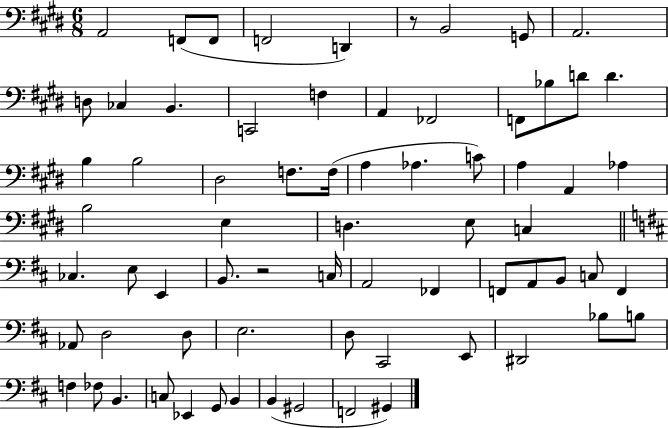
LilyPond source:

{
  \clef bass
  \numericTimeSignature
  \time 6/8
  \key e \major
  a,2 f,8( f,8 | f,2 d,4) | r8 b,2 g,8 | a,2. | \break d8 ces4 b,4. | c,2 f4 | a,4 fes,2 | f,8 bes8 d'8 d'4. | \break b4 b2 | dis2 f8. f16( | a4 aes4. c'8) | a4 a,4 aes4 | \break b2 e4 | d4. e8 c4 | \bar "||" \break \key b \minor ces4. e8 e,4 | b,8. r2 c16 | a,2 fes,4 | f,8 a,8 b,8 c8 f,4 | \break aes,8 d2 d8 | e2. | d8 cis,2 e,8 | dis,2 bes8 b8 | \break f4 fes8 b,4. | c8 ees,4 g,8 b,4 | b,4( gis,2 | f,2 gis,4) | \break \bar "|."
}